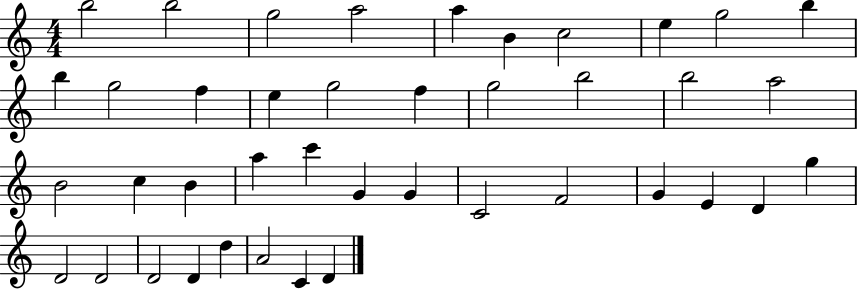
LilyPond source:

{
  \clef treble
  \numericTimeSignature
  \time 4/4
  \key c \major
  b''2 b''2 | g''2 a''2 | a''4 b'4 c''2 | e''4 g''2 b''4 | \break b''4 g''2 f''4 | e''4 g''2 f''4 | g''2 b''2 | b''2 a''2 | \break b'2 c''4 b'4 | a''4 c'''4 g'4 g'4 | c'2 f'2 | g'4 e'4 d'4 g''4 | \break d'2 d'2 | d'2 d'4 d''4 | a'2 c'4 d'4 | \bar "|."
}